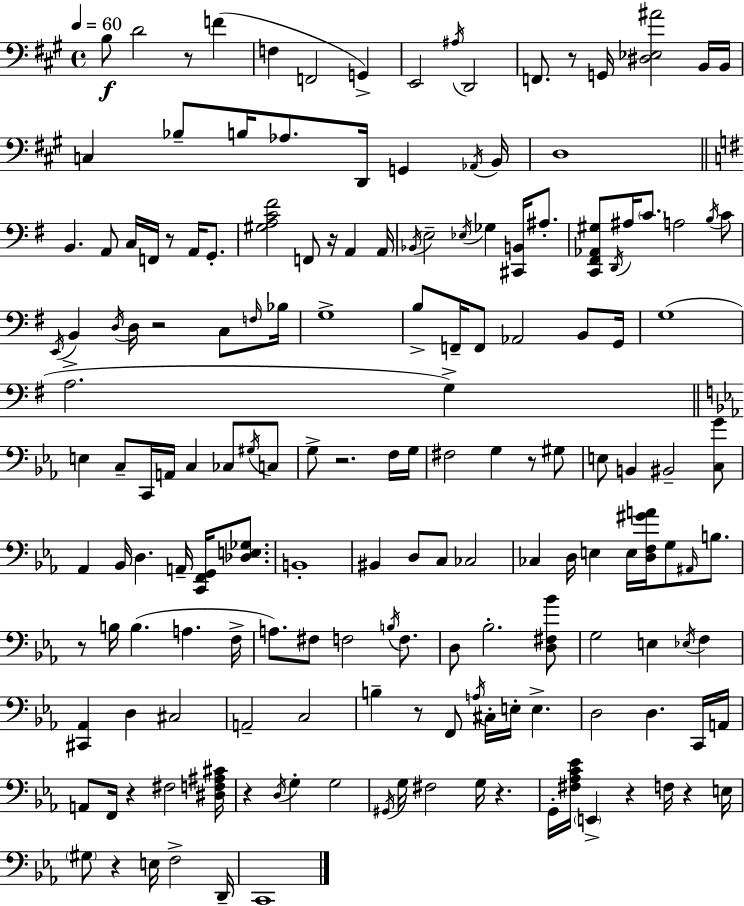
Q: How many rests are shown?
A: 15